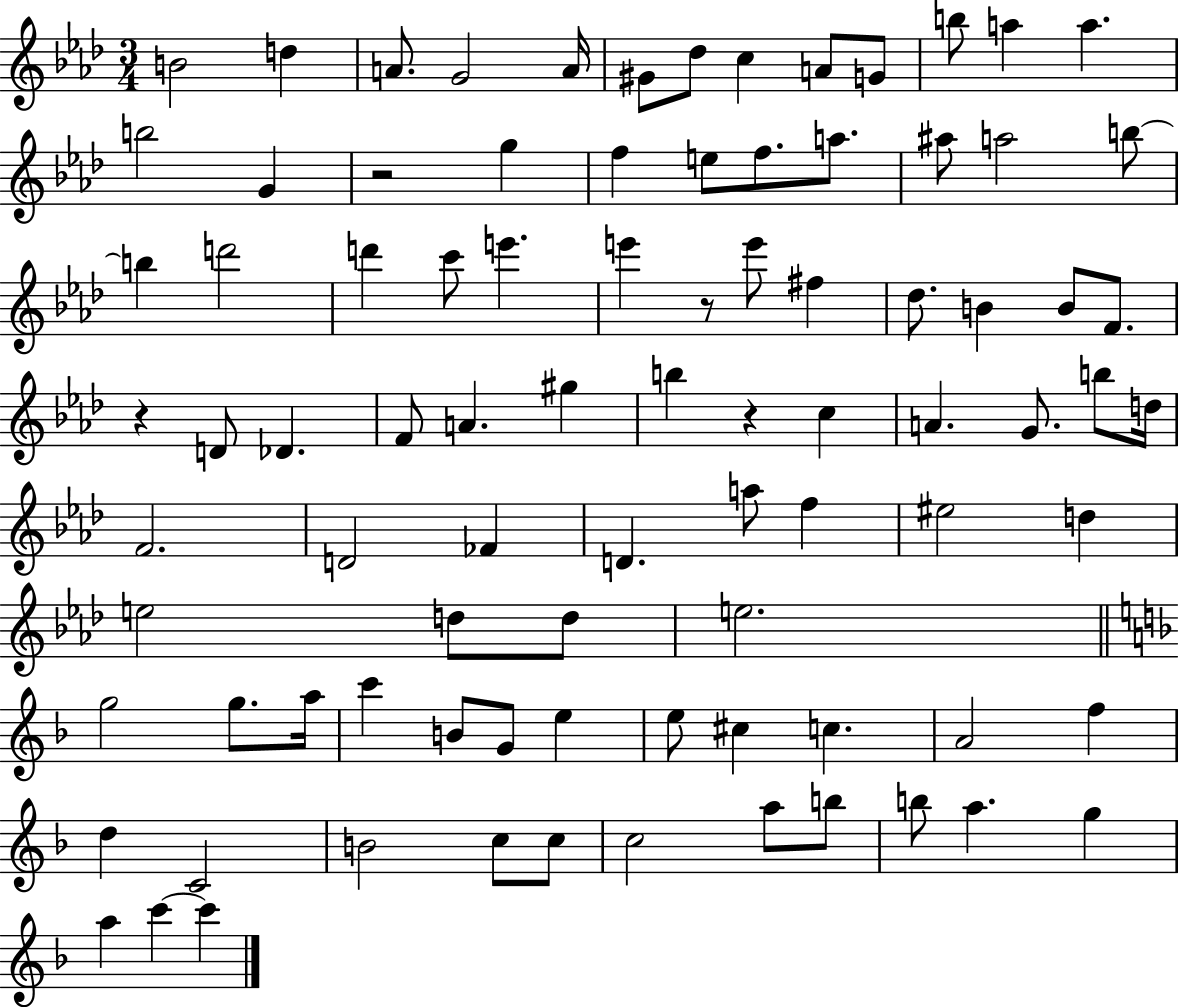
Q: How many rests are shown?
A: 4